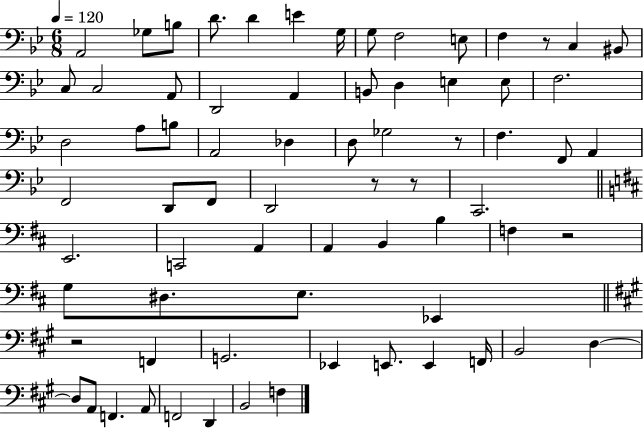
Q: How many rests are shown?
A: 6